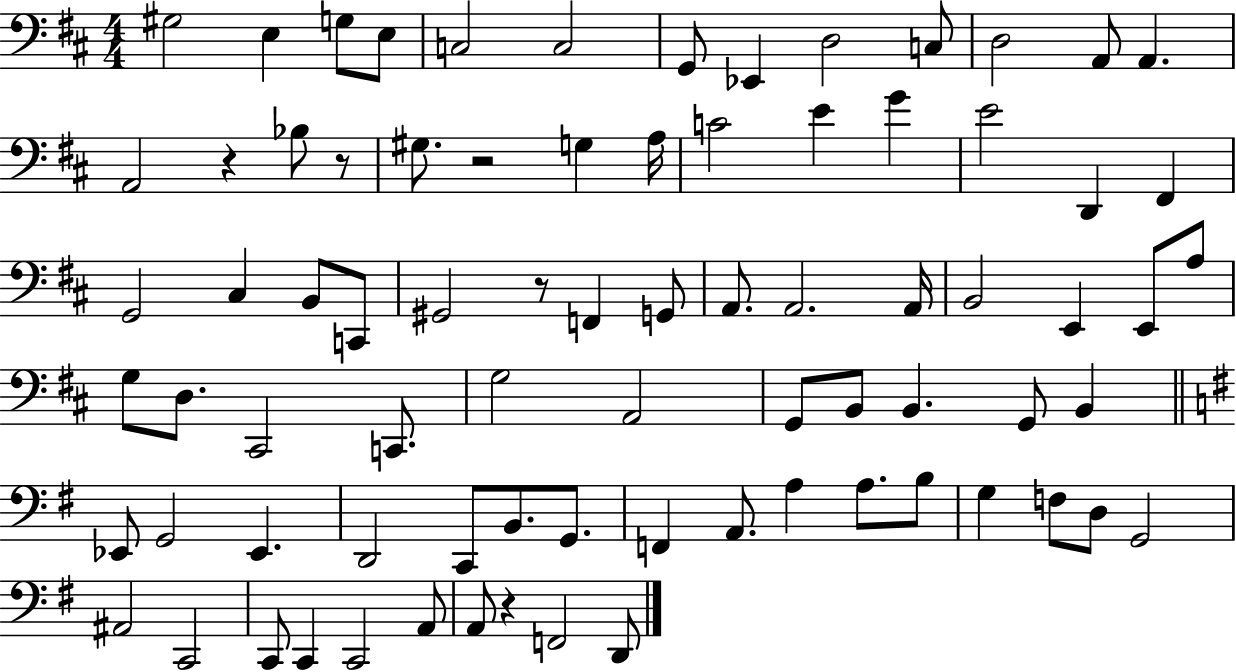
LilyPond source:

{
  \clef bass
  \numericTimeSignature
  \time 4/4
  \key d \major
  gis2 e4 g8 e8 | c2 c2 | g,8 ees,4 d2 c8 | d2 a,8 a,4. | \break a,2 r4 bes8 r8 | gis8. r2 g4 a16 | c'2 e'4 g'4 | e'2 d,4 fis,4 | \break g,2 cis4 b,8 c,8 | gis,2 r8 f,4 g,8 | a,8. a,2. a,16 | b,2 e,4 e,8 a8 | \break g8 d8. cis,2 c,8. | g2 a,2 | g,8 b,8 b,4. g,8 b,4 | \bar "||" \break \key g \major ees,8 g,2 ees,4. | d,2 c,8 b,8. g,8. | f,4 a,8. a4 a8. b8 | g4 f8 d8 g,2 | \break ais,2 c,2 | c,8 c,4 c,2 a,8 | a,8 r4 f,2 d,8 | \bar "|."
}